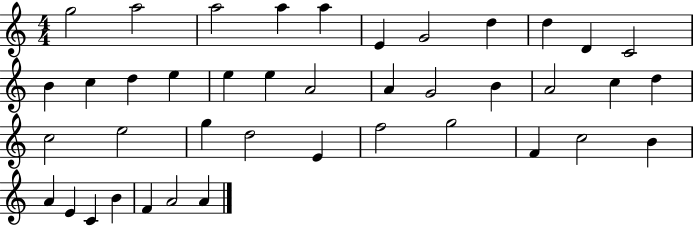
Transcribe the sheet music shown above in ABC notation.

X:1
T:
M:4/4
L:1/8
K:C
g4 a4 | a4 a2 a2 | E2 G4 d2 | d2 D2 C4 |
B2 c2 d2 e2 | e2 e2 A4 | A2 G4 B2 | A4 c2 d2 |
c4 e4 | g2 d4 E2 | f4 g4 | F2 c4 B2 |
A2 E2 C2 B2 | F2 A4 A2 |]